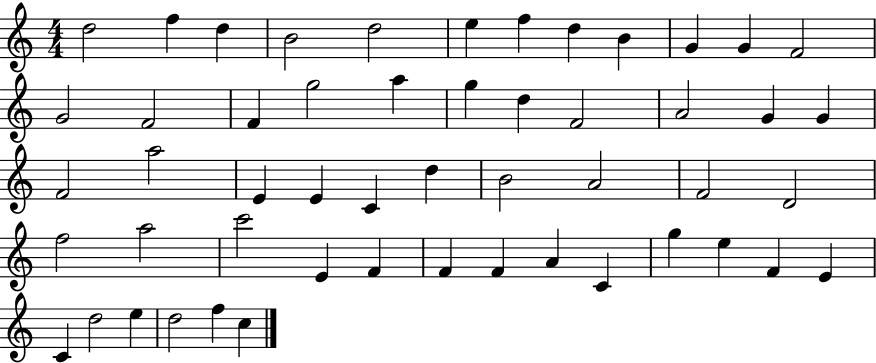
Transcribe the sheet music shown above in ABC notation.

X:1
T:
M:4/4
L:1/8
K:C
d4 f2 d2 | B4 d4 | e2 f2 d2 B2 | G2 G2 F4 |
G4 F4 | F2 g4 a2 | g2 d2 F4 | A4 G2 G2 |
F4 a4 | E2 E2 C2 d2 | B4 A4 | F4 D4 |
f4 a4 | c'4 E2 F2 | F2 F2 A2 C2 | g2 e2 F2 E2 |
C2 d4 e2 | d4 f2 c2 |]